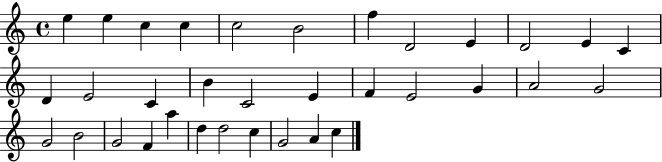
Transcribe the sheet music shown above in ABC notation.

X:1
T:
M:C
L:1/8
K:C
e2 e2 c2 c2 | c4 B4 | f2 D4 E2 | D4 E2 C2 |
D2 E4 C2 | B2 C4 E2 | F2 E4 G2 | A4 G4 |
G4 B4 | G4 F2 a2 | d2 d4 c2 | G4 A2 c2 |]